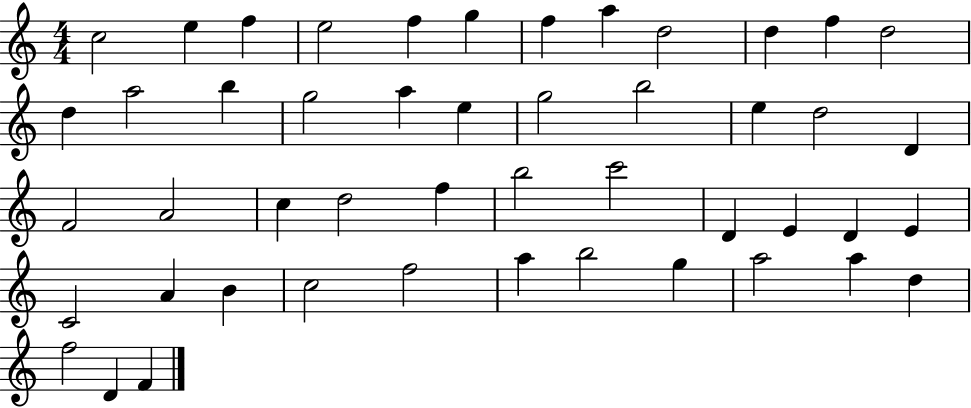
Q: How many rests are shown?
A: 0